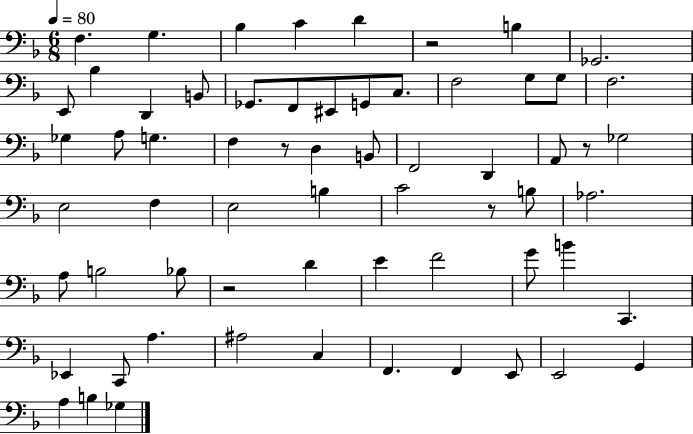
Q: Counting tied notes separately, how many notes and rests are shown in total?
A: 64